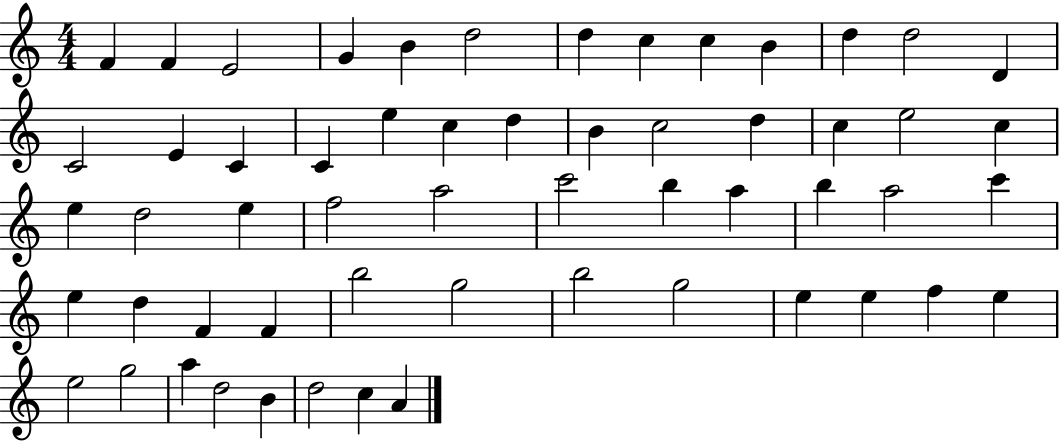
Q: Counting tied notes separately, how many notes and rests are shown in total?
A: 57